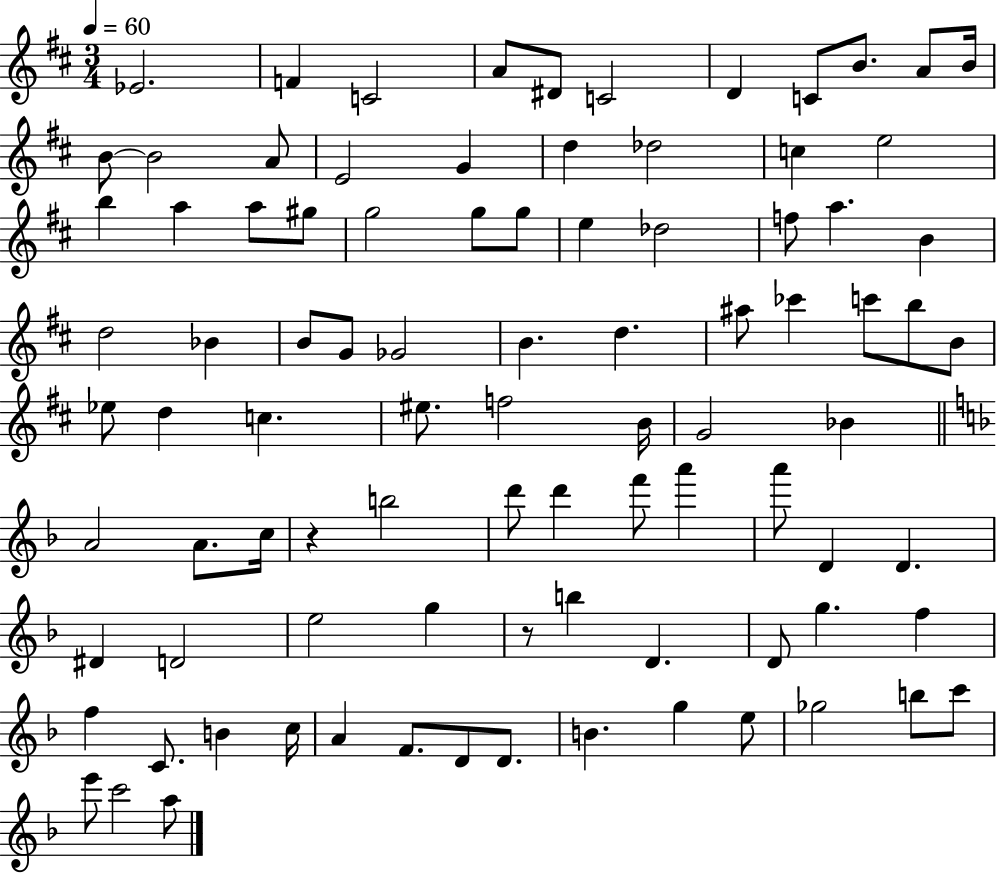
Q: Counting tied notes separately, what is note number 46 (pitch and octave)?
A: D5